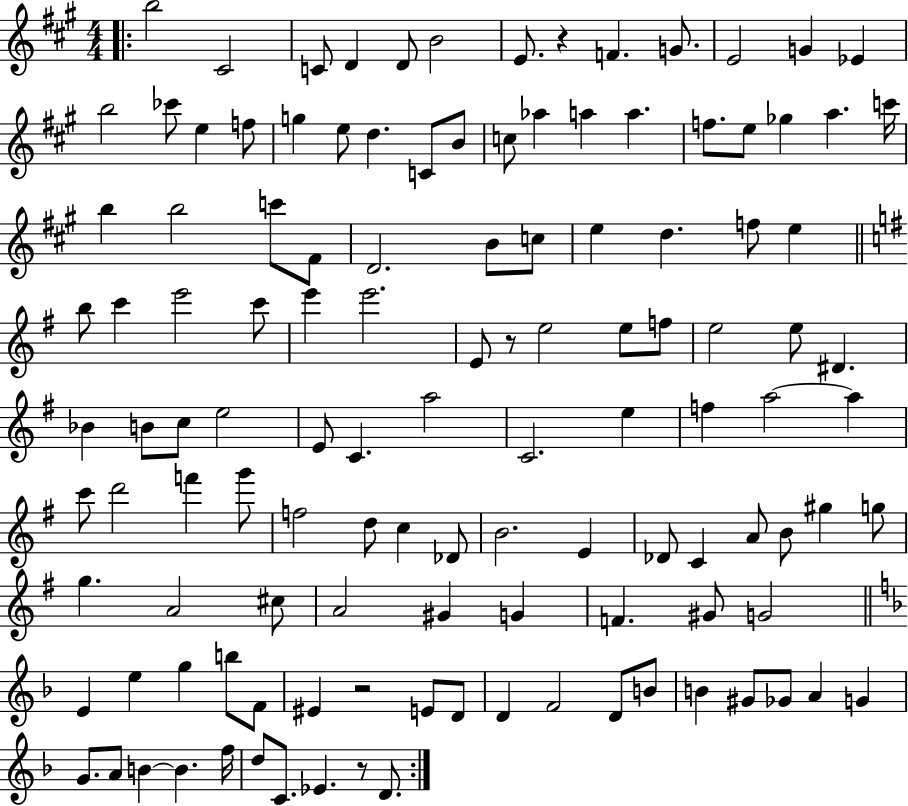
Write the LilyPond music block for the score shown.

{
  \clef treble
  \numericTimeSignature
  \time 4/4
  \key a \major
  \repeat volta 2 { \bar ".|:" b''2 cis'2 | c'8 d'4 d'8 b'2 | e'8. r4 f'4. g'8. | e'2 g'4 ees'4 | \break b''2 ces'''8 e''4 f''8 | g''4 e''8 d''4. c'8 b'8 | c''8 aes''4 a''4 a''4. | f''8. e''8 ges''4 a''4. c'''16 | \break b''4 b''2 c'''8 fis'8 | d'2. b'8 c''8 | e''4 d''4. f''8 e''4 | \bar "||" \break \key e \minor b''8 c'''4 e'''2 c'''8 | e'''4 e'''2. | e'8 r8 e''2 e''8 f''8 | e''2 e''8 dis'4. | \break bes'4 b'8 c''8 e''2 | e'8 c'4. a''2 | c'2. e''4 | f''4 a''2~ a''4 | \break c'''8 d'''2 f'''4 g'''8 | f''2 d''8 c''4 des'8 | b'2. e'4 | des'8 c'4 a'8 b'8 gis''4 g''8 | \break g''4. a'2 cis''8 | a'2 gis'4 g'4 | f'4. gis'8 g'2 | \bar "||" \break \key f \major e'4 e''4 g''4 b''8 f'8 | eis'4 r2 e'8 d'8 | d'4 f'2 d'8 b'8 | b'4 gis'8 ges'8 a'4 g'4 | \break g'8. a'8 b'4~ b'4. f''16 | d''8 c'8. ees'4. r8 d'8. | }
}